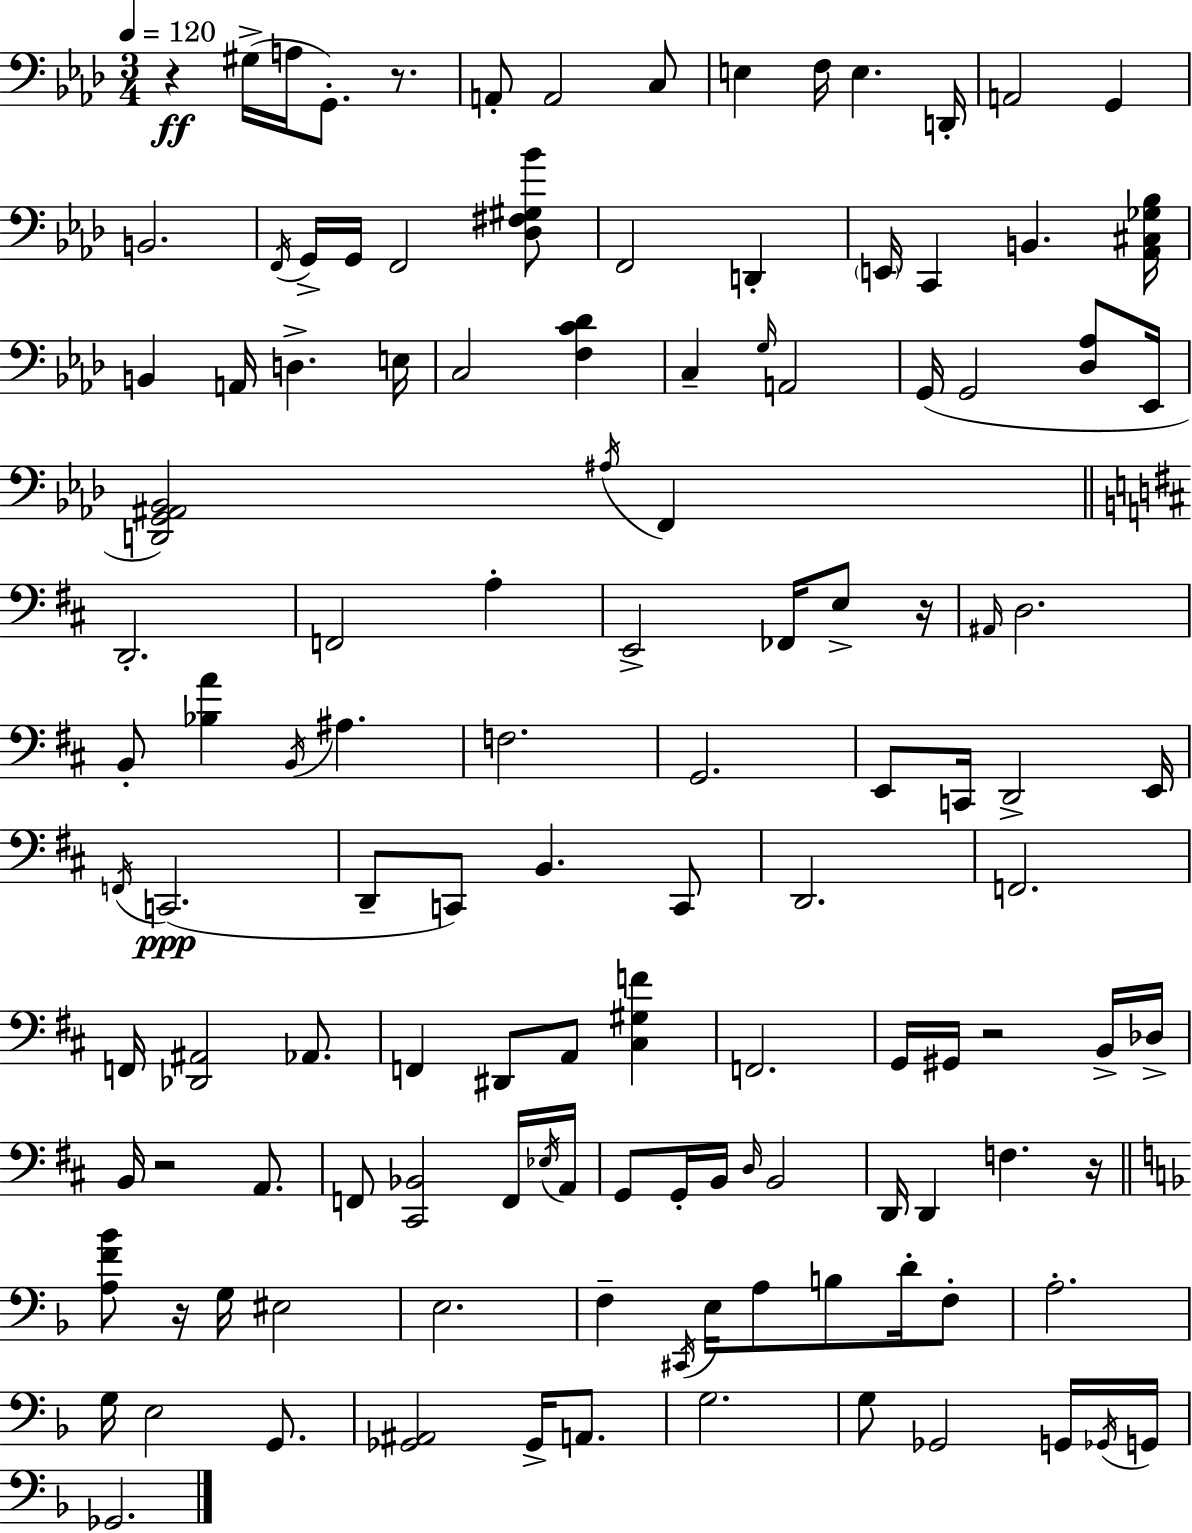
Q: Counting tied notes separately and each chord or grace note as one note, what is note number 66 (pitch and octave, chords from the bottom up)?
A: F2